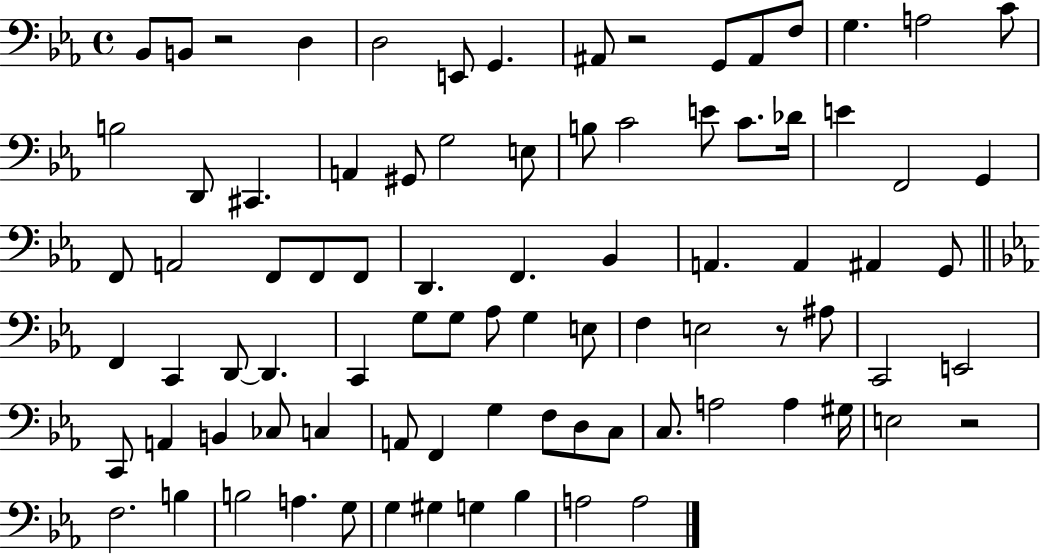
{
  \clef bass
  \time 4/4
  \defaultTimeSignature
  \key ees \major
  bes,8 b,8 r2 d4 | d2 e,8 g,4. | ais,8 r2 g,8 ais,8 f8 | g4. a2 c'8 | \break b2 d,8 cis,4. | a,4 gis,8 g2 e8 | b8 c'2 e'8 c'8. des'16 | e'4 f,2 g,4 | \break f,8 a,2 f,8 f,8 f,8 | d,4. f,4. bes,4 | a,4. a,4 ais,4 g,8 | \bar "||" \break \key c \minor f,4 c,4 d,8~ d,4. | c,4 g8 g8 aes8 g4 e8 | f4 e2 r8 ais8 | c,2 e,2 | \break c,8 a,4 b,4 ces8 c4 | a,8 f,4 g4 f8 d8 c8 | c8. a2 a4 gis16 | e2 r2 | \break f2. b4 | b2 a4. g8 | g4 gis4 g4 bes4 | a2 a2 | \break \bar "|."
}